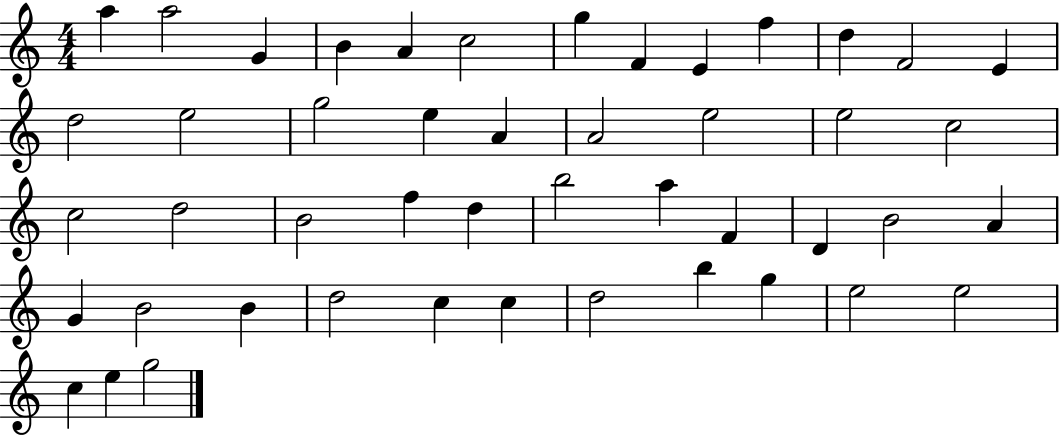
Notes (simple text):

A5/q A5/h G4/q B4/q A4/q C5/h G5/q F4/q E4/q F5/q D5/q F4/h E4/q D5/h E5/h G5/h E5/q A4/q A4/h E5/h E5/h C5/h C5/h D5/h B4/h F5/q D5/q B5/h A5/q F4/q D4/q B4/h A4/q G4/q B4/h B4/q D5/h C5/q C5/q D5/h B5/q G5/q E5/h E5/h C5/q E5/q G5/h